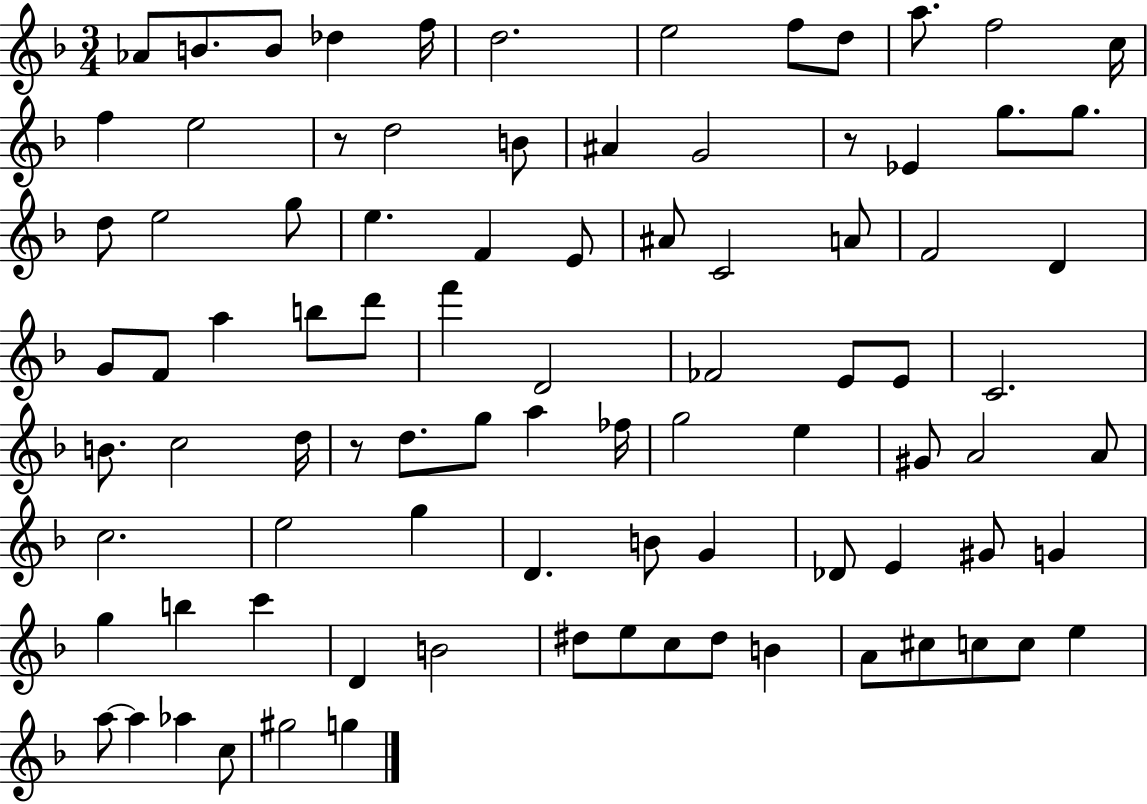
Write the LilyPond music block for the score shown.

{
  \clef treble
  \numericTimeSignature
  \time 3/4
  \key f \major
  aes'8 b'8. b'8 des''4 f''16 | d''2. | e''2 f''8 d''8 | a''8. f''2 c''16 | \break f''4 e''2 | r8 d''2 b'8 | ais'4 g'2 | r8 ees'4 g''8. g''8. | \break d''8 e''2 g''8 | e''4. f'4 e'8 | ais'8 c'2 a'8 | f'2 d'4 | \break g'8 f'8 a''4 b''8 d'''8 | f'''4 d'2 | fes'2 e'8 e'8 | c'2. | \break b'8. c''2 d''16 | r8 d''8. g''8 a''4 fes''16 | g''2 e''4 | gis'8 a'2 a'8 | \break c''2. | e''2 g''4 | d'4. b'8 g'4 | des'8 e'4 gis'8 g'4 | \break g''4 b''4 c'''4 | d'4 b'2 | dis''8 e''8 c''8 dis''8 b'4 | a'8 cis''8 c''8 c''8 e''4 | \break a''8~ a''4 aes''4 c''8 | gis''2 g''4 | \bar "|."
}